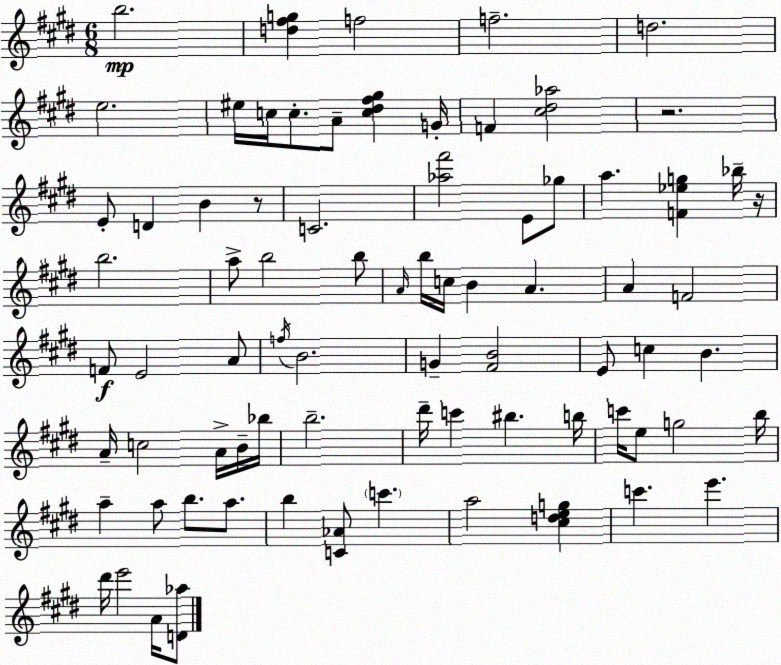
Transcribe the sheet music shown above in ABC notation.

X:1
T:
M:6/8
L:1/8
K:E
!mp!b6 | [=df=g]2 =f4 | !tenuto!=f6 | =d6 |
e6 | ^e/2 =c/2 .=c3/2 !tenuto!A [=cdfg]2 .=G/2 | =F2 [cd_a]4 | z6 |
.E =D2 B2 z | =C6 | [_af']4 E _g | a3 [=F_e=g]2 !tenuto!_b/2 z/2 |
b6 | !accent!a b4 b | {A/2} b/2 =c/2 B2 A3 | A2 =F4 |
!f!=F E4 A | {/=f/2} B6 | !tenuto!=G2 [FB]4 | E =c2 B3 |
!tenuto!A/2 =c4 !accent!A/2 !tenuto!B/2 _b/2 | !tenuto!b6 | !tenuto!d'/2 =c'2 ^b3 =b/2 | =c'/2 e =g4 b/2 |
!tenuto!a2 a b3/2 a3/2 | b2 [=C_A] =c'3 | a4 [c=de=g]2 | =c'3 e'3 |
d'/2 e'4 A/2 [=D_a] |]